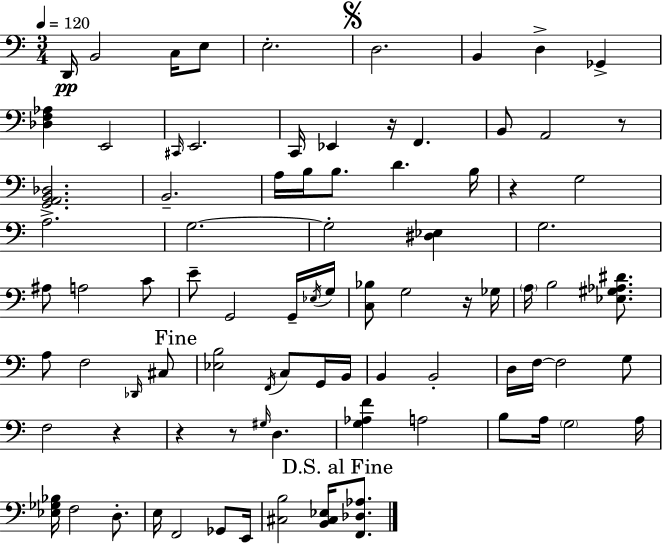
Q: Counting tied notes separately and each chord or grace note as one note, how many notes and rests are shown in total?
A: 86